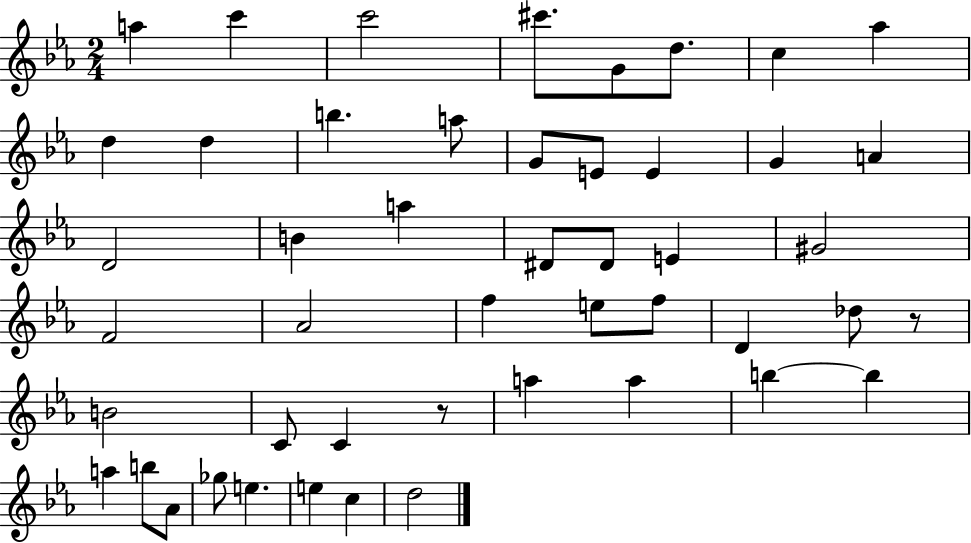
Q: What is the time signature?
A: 2/4